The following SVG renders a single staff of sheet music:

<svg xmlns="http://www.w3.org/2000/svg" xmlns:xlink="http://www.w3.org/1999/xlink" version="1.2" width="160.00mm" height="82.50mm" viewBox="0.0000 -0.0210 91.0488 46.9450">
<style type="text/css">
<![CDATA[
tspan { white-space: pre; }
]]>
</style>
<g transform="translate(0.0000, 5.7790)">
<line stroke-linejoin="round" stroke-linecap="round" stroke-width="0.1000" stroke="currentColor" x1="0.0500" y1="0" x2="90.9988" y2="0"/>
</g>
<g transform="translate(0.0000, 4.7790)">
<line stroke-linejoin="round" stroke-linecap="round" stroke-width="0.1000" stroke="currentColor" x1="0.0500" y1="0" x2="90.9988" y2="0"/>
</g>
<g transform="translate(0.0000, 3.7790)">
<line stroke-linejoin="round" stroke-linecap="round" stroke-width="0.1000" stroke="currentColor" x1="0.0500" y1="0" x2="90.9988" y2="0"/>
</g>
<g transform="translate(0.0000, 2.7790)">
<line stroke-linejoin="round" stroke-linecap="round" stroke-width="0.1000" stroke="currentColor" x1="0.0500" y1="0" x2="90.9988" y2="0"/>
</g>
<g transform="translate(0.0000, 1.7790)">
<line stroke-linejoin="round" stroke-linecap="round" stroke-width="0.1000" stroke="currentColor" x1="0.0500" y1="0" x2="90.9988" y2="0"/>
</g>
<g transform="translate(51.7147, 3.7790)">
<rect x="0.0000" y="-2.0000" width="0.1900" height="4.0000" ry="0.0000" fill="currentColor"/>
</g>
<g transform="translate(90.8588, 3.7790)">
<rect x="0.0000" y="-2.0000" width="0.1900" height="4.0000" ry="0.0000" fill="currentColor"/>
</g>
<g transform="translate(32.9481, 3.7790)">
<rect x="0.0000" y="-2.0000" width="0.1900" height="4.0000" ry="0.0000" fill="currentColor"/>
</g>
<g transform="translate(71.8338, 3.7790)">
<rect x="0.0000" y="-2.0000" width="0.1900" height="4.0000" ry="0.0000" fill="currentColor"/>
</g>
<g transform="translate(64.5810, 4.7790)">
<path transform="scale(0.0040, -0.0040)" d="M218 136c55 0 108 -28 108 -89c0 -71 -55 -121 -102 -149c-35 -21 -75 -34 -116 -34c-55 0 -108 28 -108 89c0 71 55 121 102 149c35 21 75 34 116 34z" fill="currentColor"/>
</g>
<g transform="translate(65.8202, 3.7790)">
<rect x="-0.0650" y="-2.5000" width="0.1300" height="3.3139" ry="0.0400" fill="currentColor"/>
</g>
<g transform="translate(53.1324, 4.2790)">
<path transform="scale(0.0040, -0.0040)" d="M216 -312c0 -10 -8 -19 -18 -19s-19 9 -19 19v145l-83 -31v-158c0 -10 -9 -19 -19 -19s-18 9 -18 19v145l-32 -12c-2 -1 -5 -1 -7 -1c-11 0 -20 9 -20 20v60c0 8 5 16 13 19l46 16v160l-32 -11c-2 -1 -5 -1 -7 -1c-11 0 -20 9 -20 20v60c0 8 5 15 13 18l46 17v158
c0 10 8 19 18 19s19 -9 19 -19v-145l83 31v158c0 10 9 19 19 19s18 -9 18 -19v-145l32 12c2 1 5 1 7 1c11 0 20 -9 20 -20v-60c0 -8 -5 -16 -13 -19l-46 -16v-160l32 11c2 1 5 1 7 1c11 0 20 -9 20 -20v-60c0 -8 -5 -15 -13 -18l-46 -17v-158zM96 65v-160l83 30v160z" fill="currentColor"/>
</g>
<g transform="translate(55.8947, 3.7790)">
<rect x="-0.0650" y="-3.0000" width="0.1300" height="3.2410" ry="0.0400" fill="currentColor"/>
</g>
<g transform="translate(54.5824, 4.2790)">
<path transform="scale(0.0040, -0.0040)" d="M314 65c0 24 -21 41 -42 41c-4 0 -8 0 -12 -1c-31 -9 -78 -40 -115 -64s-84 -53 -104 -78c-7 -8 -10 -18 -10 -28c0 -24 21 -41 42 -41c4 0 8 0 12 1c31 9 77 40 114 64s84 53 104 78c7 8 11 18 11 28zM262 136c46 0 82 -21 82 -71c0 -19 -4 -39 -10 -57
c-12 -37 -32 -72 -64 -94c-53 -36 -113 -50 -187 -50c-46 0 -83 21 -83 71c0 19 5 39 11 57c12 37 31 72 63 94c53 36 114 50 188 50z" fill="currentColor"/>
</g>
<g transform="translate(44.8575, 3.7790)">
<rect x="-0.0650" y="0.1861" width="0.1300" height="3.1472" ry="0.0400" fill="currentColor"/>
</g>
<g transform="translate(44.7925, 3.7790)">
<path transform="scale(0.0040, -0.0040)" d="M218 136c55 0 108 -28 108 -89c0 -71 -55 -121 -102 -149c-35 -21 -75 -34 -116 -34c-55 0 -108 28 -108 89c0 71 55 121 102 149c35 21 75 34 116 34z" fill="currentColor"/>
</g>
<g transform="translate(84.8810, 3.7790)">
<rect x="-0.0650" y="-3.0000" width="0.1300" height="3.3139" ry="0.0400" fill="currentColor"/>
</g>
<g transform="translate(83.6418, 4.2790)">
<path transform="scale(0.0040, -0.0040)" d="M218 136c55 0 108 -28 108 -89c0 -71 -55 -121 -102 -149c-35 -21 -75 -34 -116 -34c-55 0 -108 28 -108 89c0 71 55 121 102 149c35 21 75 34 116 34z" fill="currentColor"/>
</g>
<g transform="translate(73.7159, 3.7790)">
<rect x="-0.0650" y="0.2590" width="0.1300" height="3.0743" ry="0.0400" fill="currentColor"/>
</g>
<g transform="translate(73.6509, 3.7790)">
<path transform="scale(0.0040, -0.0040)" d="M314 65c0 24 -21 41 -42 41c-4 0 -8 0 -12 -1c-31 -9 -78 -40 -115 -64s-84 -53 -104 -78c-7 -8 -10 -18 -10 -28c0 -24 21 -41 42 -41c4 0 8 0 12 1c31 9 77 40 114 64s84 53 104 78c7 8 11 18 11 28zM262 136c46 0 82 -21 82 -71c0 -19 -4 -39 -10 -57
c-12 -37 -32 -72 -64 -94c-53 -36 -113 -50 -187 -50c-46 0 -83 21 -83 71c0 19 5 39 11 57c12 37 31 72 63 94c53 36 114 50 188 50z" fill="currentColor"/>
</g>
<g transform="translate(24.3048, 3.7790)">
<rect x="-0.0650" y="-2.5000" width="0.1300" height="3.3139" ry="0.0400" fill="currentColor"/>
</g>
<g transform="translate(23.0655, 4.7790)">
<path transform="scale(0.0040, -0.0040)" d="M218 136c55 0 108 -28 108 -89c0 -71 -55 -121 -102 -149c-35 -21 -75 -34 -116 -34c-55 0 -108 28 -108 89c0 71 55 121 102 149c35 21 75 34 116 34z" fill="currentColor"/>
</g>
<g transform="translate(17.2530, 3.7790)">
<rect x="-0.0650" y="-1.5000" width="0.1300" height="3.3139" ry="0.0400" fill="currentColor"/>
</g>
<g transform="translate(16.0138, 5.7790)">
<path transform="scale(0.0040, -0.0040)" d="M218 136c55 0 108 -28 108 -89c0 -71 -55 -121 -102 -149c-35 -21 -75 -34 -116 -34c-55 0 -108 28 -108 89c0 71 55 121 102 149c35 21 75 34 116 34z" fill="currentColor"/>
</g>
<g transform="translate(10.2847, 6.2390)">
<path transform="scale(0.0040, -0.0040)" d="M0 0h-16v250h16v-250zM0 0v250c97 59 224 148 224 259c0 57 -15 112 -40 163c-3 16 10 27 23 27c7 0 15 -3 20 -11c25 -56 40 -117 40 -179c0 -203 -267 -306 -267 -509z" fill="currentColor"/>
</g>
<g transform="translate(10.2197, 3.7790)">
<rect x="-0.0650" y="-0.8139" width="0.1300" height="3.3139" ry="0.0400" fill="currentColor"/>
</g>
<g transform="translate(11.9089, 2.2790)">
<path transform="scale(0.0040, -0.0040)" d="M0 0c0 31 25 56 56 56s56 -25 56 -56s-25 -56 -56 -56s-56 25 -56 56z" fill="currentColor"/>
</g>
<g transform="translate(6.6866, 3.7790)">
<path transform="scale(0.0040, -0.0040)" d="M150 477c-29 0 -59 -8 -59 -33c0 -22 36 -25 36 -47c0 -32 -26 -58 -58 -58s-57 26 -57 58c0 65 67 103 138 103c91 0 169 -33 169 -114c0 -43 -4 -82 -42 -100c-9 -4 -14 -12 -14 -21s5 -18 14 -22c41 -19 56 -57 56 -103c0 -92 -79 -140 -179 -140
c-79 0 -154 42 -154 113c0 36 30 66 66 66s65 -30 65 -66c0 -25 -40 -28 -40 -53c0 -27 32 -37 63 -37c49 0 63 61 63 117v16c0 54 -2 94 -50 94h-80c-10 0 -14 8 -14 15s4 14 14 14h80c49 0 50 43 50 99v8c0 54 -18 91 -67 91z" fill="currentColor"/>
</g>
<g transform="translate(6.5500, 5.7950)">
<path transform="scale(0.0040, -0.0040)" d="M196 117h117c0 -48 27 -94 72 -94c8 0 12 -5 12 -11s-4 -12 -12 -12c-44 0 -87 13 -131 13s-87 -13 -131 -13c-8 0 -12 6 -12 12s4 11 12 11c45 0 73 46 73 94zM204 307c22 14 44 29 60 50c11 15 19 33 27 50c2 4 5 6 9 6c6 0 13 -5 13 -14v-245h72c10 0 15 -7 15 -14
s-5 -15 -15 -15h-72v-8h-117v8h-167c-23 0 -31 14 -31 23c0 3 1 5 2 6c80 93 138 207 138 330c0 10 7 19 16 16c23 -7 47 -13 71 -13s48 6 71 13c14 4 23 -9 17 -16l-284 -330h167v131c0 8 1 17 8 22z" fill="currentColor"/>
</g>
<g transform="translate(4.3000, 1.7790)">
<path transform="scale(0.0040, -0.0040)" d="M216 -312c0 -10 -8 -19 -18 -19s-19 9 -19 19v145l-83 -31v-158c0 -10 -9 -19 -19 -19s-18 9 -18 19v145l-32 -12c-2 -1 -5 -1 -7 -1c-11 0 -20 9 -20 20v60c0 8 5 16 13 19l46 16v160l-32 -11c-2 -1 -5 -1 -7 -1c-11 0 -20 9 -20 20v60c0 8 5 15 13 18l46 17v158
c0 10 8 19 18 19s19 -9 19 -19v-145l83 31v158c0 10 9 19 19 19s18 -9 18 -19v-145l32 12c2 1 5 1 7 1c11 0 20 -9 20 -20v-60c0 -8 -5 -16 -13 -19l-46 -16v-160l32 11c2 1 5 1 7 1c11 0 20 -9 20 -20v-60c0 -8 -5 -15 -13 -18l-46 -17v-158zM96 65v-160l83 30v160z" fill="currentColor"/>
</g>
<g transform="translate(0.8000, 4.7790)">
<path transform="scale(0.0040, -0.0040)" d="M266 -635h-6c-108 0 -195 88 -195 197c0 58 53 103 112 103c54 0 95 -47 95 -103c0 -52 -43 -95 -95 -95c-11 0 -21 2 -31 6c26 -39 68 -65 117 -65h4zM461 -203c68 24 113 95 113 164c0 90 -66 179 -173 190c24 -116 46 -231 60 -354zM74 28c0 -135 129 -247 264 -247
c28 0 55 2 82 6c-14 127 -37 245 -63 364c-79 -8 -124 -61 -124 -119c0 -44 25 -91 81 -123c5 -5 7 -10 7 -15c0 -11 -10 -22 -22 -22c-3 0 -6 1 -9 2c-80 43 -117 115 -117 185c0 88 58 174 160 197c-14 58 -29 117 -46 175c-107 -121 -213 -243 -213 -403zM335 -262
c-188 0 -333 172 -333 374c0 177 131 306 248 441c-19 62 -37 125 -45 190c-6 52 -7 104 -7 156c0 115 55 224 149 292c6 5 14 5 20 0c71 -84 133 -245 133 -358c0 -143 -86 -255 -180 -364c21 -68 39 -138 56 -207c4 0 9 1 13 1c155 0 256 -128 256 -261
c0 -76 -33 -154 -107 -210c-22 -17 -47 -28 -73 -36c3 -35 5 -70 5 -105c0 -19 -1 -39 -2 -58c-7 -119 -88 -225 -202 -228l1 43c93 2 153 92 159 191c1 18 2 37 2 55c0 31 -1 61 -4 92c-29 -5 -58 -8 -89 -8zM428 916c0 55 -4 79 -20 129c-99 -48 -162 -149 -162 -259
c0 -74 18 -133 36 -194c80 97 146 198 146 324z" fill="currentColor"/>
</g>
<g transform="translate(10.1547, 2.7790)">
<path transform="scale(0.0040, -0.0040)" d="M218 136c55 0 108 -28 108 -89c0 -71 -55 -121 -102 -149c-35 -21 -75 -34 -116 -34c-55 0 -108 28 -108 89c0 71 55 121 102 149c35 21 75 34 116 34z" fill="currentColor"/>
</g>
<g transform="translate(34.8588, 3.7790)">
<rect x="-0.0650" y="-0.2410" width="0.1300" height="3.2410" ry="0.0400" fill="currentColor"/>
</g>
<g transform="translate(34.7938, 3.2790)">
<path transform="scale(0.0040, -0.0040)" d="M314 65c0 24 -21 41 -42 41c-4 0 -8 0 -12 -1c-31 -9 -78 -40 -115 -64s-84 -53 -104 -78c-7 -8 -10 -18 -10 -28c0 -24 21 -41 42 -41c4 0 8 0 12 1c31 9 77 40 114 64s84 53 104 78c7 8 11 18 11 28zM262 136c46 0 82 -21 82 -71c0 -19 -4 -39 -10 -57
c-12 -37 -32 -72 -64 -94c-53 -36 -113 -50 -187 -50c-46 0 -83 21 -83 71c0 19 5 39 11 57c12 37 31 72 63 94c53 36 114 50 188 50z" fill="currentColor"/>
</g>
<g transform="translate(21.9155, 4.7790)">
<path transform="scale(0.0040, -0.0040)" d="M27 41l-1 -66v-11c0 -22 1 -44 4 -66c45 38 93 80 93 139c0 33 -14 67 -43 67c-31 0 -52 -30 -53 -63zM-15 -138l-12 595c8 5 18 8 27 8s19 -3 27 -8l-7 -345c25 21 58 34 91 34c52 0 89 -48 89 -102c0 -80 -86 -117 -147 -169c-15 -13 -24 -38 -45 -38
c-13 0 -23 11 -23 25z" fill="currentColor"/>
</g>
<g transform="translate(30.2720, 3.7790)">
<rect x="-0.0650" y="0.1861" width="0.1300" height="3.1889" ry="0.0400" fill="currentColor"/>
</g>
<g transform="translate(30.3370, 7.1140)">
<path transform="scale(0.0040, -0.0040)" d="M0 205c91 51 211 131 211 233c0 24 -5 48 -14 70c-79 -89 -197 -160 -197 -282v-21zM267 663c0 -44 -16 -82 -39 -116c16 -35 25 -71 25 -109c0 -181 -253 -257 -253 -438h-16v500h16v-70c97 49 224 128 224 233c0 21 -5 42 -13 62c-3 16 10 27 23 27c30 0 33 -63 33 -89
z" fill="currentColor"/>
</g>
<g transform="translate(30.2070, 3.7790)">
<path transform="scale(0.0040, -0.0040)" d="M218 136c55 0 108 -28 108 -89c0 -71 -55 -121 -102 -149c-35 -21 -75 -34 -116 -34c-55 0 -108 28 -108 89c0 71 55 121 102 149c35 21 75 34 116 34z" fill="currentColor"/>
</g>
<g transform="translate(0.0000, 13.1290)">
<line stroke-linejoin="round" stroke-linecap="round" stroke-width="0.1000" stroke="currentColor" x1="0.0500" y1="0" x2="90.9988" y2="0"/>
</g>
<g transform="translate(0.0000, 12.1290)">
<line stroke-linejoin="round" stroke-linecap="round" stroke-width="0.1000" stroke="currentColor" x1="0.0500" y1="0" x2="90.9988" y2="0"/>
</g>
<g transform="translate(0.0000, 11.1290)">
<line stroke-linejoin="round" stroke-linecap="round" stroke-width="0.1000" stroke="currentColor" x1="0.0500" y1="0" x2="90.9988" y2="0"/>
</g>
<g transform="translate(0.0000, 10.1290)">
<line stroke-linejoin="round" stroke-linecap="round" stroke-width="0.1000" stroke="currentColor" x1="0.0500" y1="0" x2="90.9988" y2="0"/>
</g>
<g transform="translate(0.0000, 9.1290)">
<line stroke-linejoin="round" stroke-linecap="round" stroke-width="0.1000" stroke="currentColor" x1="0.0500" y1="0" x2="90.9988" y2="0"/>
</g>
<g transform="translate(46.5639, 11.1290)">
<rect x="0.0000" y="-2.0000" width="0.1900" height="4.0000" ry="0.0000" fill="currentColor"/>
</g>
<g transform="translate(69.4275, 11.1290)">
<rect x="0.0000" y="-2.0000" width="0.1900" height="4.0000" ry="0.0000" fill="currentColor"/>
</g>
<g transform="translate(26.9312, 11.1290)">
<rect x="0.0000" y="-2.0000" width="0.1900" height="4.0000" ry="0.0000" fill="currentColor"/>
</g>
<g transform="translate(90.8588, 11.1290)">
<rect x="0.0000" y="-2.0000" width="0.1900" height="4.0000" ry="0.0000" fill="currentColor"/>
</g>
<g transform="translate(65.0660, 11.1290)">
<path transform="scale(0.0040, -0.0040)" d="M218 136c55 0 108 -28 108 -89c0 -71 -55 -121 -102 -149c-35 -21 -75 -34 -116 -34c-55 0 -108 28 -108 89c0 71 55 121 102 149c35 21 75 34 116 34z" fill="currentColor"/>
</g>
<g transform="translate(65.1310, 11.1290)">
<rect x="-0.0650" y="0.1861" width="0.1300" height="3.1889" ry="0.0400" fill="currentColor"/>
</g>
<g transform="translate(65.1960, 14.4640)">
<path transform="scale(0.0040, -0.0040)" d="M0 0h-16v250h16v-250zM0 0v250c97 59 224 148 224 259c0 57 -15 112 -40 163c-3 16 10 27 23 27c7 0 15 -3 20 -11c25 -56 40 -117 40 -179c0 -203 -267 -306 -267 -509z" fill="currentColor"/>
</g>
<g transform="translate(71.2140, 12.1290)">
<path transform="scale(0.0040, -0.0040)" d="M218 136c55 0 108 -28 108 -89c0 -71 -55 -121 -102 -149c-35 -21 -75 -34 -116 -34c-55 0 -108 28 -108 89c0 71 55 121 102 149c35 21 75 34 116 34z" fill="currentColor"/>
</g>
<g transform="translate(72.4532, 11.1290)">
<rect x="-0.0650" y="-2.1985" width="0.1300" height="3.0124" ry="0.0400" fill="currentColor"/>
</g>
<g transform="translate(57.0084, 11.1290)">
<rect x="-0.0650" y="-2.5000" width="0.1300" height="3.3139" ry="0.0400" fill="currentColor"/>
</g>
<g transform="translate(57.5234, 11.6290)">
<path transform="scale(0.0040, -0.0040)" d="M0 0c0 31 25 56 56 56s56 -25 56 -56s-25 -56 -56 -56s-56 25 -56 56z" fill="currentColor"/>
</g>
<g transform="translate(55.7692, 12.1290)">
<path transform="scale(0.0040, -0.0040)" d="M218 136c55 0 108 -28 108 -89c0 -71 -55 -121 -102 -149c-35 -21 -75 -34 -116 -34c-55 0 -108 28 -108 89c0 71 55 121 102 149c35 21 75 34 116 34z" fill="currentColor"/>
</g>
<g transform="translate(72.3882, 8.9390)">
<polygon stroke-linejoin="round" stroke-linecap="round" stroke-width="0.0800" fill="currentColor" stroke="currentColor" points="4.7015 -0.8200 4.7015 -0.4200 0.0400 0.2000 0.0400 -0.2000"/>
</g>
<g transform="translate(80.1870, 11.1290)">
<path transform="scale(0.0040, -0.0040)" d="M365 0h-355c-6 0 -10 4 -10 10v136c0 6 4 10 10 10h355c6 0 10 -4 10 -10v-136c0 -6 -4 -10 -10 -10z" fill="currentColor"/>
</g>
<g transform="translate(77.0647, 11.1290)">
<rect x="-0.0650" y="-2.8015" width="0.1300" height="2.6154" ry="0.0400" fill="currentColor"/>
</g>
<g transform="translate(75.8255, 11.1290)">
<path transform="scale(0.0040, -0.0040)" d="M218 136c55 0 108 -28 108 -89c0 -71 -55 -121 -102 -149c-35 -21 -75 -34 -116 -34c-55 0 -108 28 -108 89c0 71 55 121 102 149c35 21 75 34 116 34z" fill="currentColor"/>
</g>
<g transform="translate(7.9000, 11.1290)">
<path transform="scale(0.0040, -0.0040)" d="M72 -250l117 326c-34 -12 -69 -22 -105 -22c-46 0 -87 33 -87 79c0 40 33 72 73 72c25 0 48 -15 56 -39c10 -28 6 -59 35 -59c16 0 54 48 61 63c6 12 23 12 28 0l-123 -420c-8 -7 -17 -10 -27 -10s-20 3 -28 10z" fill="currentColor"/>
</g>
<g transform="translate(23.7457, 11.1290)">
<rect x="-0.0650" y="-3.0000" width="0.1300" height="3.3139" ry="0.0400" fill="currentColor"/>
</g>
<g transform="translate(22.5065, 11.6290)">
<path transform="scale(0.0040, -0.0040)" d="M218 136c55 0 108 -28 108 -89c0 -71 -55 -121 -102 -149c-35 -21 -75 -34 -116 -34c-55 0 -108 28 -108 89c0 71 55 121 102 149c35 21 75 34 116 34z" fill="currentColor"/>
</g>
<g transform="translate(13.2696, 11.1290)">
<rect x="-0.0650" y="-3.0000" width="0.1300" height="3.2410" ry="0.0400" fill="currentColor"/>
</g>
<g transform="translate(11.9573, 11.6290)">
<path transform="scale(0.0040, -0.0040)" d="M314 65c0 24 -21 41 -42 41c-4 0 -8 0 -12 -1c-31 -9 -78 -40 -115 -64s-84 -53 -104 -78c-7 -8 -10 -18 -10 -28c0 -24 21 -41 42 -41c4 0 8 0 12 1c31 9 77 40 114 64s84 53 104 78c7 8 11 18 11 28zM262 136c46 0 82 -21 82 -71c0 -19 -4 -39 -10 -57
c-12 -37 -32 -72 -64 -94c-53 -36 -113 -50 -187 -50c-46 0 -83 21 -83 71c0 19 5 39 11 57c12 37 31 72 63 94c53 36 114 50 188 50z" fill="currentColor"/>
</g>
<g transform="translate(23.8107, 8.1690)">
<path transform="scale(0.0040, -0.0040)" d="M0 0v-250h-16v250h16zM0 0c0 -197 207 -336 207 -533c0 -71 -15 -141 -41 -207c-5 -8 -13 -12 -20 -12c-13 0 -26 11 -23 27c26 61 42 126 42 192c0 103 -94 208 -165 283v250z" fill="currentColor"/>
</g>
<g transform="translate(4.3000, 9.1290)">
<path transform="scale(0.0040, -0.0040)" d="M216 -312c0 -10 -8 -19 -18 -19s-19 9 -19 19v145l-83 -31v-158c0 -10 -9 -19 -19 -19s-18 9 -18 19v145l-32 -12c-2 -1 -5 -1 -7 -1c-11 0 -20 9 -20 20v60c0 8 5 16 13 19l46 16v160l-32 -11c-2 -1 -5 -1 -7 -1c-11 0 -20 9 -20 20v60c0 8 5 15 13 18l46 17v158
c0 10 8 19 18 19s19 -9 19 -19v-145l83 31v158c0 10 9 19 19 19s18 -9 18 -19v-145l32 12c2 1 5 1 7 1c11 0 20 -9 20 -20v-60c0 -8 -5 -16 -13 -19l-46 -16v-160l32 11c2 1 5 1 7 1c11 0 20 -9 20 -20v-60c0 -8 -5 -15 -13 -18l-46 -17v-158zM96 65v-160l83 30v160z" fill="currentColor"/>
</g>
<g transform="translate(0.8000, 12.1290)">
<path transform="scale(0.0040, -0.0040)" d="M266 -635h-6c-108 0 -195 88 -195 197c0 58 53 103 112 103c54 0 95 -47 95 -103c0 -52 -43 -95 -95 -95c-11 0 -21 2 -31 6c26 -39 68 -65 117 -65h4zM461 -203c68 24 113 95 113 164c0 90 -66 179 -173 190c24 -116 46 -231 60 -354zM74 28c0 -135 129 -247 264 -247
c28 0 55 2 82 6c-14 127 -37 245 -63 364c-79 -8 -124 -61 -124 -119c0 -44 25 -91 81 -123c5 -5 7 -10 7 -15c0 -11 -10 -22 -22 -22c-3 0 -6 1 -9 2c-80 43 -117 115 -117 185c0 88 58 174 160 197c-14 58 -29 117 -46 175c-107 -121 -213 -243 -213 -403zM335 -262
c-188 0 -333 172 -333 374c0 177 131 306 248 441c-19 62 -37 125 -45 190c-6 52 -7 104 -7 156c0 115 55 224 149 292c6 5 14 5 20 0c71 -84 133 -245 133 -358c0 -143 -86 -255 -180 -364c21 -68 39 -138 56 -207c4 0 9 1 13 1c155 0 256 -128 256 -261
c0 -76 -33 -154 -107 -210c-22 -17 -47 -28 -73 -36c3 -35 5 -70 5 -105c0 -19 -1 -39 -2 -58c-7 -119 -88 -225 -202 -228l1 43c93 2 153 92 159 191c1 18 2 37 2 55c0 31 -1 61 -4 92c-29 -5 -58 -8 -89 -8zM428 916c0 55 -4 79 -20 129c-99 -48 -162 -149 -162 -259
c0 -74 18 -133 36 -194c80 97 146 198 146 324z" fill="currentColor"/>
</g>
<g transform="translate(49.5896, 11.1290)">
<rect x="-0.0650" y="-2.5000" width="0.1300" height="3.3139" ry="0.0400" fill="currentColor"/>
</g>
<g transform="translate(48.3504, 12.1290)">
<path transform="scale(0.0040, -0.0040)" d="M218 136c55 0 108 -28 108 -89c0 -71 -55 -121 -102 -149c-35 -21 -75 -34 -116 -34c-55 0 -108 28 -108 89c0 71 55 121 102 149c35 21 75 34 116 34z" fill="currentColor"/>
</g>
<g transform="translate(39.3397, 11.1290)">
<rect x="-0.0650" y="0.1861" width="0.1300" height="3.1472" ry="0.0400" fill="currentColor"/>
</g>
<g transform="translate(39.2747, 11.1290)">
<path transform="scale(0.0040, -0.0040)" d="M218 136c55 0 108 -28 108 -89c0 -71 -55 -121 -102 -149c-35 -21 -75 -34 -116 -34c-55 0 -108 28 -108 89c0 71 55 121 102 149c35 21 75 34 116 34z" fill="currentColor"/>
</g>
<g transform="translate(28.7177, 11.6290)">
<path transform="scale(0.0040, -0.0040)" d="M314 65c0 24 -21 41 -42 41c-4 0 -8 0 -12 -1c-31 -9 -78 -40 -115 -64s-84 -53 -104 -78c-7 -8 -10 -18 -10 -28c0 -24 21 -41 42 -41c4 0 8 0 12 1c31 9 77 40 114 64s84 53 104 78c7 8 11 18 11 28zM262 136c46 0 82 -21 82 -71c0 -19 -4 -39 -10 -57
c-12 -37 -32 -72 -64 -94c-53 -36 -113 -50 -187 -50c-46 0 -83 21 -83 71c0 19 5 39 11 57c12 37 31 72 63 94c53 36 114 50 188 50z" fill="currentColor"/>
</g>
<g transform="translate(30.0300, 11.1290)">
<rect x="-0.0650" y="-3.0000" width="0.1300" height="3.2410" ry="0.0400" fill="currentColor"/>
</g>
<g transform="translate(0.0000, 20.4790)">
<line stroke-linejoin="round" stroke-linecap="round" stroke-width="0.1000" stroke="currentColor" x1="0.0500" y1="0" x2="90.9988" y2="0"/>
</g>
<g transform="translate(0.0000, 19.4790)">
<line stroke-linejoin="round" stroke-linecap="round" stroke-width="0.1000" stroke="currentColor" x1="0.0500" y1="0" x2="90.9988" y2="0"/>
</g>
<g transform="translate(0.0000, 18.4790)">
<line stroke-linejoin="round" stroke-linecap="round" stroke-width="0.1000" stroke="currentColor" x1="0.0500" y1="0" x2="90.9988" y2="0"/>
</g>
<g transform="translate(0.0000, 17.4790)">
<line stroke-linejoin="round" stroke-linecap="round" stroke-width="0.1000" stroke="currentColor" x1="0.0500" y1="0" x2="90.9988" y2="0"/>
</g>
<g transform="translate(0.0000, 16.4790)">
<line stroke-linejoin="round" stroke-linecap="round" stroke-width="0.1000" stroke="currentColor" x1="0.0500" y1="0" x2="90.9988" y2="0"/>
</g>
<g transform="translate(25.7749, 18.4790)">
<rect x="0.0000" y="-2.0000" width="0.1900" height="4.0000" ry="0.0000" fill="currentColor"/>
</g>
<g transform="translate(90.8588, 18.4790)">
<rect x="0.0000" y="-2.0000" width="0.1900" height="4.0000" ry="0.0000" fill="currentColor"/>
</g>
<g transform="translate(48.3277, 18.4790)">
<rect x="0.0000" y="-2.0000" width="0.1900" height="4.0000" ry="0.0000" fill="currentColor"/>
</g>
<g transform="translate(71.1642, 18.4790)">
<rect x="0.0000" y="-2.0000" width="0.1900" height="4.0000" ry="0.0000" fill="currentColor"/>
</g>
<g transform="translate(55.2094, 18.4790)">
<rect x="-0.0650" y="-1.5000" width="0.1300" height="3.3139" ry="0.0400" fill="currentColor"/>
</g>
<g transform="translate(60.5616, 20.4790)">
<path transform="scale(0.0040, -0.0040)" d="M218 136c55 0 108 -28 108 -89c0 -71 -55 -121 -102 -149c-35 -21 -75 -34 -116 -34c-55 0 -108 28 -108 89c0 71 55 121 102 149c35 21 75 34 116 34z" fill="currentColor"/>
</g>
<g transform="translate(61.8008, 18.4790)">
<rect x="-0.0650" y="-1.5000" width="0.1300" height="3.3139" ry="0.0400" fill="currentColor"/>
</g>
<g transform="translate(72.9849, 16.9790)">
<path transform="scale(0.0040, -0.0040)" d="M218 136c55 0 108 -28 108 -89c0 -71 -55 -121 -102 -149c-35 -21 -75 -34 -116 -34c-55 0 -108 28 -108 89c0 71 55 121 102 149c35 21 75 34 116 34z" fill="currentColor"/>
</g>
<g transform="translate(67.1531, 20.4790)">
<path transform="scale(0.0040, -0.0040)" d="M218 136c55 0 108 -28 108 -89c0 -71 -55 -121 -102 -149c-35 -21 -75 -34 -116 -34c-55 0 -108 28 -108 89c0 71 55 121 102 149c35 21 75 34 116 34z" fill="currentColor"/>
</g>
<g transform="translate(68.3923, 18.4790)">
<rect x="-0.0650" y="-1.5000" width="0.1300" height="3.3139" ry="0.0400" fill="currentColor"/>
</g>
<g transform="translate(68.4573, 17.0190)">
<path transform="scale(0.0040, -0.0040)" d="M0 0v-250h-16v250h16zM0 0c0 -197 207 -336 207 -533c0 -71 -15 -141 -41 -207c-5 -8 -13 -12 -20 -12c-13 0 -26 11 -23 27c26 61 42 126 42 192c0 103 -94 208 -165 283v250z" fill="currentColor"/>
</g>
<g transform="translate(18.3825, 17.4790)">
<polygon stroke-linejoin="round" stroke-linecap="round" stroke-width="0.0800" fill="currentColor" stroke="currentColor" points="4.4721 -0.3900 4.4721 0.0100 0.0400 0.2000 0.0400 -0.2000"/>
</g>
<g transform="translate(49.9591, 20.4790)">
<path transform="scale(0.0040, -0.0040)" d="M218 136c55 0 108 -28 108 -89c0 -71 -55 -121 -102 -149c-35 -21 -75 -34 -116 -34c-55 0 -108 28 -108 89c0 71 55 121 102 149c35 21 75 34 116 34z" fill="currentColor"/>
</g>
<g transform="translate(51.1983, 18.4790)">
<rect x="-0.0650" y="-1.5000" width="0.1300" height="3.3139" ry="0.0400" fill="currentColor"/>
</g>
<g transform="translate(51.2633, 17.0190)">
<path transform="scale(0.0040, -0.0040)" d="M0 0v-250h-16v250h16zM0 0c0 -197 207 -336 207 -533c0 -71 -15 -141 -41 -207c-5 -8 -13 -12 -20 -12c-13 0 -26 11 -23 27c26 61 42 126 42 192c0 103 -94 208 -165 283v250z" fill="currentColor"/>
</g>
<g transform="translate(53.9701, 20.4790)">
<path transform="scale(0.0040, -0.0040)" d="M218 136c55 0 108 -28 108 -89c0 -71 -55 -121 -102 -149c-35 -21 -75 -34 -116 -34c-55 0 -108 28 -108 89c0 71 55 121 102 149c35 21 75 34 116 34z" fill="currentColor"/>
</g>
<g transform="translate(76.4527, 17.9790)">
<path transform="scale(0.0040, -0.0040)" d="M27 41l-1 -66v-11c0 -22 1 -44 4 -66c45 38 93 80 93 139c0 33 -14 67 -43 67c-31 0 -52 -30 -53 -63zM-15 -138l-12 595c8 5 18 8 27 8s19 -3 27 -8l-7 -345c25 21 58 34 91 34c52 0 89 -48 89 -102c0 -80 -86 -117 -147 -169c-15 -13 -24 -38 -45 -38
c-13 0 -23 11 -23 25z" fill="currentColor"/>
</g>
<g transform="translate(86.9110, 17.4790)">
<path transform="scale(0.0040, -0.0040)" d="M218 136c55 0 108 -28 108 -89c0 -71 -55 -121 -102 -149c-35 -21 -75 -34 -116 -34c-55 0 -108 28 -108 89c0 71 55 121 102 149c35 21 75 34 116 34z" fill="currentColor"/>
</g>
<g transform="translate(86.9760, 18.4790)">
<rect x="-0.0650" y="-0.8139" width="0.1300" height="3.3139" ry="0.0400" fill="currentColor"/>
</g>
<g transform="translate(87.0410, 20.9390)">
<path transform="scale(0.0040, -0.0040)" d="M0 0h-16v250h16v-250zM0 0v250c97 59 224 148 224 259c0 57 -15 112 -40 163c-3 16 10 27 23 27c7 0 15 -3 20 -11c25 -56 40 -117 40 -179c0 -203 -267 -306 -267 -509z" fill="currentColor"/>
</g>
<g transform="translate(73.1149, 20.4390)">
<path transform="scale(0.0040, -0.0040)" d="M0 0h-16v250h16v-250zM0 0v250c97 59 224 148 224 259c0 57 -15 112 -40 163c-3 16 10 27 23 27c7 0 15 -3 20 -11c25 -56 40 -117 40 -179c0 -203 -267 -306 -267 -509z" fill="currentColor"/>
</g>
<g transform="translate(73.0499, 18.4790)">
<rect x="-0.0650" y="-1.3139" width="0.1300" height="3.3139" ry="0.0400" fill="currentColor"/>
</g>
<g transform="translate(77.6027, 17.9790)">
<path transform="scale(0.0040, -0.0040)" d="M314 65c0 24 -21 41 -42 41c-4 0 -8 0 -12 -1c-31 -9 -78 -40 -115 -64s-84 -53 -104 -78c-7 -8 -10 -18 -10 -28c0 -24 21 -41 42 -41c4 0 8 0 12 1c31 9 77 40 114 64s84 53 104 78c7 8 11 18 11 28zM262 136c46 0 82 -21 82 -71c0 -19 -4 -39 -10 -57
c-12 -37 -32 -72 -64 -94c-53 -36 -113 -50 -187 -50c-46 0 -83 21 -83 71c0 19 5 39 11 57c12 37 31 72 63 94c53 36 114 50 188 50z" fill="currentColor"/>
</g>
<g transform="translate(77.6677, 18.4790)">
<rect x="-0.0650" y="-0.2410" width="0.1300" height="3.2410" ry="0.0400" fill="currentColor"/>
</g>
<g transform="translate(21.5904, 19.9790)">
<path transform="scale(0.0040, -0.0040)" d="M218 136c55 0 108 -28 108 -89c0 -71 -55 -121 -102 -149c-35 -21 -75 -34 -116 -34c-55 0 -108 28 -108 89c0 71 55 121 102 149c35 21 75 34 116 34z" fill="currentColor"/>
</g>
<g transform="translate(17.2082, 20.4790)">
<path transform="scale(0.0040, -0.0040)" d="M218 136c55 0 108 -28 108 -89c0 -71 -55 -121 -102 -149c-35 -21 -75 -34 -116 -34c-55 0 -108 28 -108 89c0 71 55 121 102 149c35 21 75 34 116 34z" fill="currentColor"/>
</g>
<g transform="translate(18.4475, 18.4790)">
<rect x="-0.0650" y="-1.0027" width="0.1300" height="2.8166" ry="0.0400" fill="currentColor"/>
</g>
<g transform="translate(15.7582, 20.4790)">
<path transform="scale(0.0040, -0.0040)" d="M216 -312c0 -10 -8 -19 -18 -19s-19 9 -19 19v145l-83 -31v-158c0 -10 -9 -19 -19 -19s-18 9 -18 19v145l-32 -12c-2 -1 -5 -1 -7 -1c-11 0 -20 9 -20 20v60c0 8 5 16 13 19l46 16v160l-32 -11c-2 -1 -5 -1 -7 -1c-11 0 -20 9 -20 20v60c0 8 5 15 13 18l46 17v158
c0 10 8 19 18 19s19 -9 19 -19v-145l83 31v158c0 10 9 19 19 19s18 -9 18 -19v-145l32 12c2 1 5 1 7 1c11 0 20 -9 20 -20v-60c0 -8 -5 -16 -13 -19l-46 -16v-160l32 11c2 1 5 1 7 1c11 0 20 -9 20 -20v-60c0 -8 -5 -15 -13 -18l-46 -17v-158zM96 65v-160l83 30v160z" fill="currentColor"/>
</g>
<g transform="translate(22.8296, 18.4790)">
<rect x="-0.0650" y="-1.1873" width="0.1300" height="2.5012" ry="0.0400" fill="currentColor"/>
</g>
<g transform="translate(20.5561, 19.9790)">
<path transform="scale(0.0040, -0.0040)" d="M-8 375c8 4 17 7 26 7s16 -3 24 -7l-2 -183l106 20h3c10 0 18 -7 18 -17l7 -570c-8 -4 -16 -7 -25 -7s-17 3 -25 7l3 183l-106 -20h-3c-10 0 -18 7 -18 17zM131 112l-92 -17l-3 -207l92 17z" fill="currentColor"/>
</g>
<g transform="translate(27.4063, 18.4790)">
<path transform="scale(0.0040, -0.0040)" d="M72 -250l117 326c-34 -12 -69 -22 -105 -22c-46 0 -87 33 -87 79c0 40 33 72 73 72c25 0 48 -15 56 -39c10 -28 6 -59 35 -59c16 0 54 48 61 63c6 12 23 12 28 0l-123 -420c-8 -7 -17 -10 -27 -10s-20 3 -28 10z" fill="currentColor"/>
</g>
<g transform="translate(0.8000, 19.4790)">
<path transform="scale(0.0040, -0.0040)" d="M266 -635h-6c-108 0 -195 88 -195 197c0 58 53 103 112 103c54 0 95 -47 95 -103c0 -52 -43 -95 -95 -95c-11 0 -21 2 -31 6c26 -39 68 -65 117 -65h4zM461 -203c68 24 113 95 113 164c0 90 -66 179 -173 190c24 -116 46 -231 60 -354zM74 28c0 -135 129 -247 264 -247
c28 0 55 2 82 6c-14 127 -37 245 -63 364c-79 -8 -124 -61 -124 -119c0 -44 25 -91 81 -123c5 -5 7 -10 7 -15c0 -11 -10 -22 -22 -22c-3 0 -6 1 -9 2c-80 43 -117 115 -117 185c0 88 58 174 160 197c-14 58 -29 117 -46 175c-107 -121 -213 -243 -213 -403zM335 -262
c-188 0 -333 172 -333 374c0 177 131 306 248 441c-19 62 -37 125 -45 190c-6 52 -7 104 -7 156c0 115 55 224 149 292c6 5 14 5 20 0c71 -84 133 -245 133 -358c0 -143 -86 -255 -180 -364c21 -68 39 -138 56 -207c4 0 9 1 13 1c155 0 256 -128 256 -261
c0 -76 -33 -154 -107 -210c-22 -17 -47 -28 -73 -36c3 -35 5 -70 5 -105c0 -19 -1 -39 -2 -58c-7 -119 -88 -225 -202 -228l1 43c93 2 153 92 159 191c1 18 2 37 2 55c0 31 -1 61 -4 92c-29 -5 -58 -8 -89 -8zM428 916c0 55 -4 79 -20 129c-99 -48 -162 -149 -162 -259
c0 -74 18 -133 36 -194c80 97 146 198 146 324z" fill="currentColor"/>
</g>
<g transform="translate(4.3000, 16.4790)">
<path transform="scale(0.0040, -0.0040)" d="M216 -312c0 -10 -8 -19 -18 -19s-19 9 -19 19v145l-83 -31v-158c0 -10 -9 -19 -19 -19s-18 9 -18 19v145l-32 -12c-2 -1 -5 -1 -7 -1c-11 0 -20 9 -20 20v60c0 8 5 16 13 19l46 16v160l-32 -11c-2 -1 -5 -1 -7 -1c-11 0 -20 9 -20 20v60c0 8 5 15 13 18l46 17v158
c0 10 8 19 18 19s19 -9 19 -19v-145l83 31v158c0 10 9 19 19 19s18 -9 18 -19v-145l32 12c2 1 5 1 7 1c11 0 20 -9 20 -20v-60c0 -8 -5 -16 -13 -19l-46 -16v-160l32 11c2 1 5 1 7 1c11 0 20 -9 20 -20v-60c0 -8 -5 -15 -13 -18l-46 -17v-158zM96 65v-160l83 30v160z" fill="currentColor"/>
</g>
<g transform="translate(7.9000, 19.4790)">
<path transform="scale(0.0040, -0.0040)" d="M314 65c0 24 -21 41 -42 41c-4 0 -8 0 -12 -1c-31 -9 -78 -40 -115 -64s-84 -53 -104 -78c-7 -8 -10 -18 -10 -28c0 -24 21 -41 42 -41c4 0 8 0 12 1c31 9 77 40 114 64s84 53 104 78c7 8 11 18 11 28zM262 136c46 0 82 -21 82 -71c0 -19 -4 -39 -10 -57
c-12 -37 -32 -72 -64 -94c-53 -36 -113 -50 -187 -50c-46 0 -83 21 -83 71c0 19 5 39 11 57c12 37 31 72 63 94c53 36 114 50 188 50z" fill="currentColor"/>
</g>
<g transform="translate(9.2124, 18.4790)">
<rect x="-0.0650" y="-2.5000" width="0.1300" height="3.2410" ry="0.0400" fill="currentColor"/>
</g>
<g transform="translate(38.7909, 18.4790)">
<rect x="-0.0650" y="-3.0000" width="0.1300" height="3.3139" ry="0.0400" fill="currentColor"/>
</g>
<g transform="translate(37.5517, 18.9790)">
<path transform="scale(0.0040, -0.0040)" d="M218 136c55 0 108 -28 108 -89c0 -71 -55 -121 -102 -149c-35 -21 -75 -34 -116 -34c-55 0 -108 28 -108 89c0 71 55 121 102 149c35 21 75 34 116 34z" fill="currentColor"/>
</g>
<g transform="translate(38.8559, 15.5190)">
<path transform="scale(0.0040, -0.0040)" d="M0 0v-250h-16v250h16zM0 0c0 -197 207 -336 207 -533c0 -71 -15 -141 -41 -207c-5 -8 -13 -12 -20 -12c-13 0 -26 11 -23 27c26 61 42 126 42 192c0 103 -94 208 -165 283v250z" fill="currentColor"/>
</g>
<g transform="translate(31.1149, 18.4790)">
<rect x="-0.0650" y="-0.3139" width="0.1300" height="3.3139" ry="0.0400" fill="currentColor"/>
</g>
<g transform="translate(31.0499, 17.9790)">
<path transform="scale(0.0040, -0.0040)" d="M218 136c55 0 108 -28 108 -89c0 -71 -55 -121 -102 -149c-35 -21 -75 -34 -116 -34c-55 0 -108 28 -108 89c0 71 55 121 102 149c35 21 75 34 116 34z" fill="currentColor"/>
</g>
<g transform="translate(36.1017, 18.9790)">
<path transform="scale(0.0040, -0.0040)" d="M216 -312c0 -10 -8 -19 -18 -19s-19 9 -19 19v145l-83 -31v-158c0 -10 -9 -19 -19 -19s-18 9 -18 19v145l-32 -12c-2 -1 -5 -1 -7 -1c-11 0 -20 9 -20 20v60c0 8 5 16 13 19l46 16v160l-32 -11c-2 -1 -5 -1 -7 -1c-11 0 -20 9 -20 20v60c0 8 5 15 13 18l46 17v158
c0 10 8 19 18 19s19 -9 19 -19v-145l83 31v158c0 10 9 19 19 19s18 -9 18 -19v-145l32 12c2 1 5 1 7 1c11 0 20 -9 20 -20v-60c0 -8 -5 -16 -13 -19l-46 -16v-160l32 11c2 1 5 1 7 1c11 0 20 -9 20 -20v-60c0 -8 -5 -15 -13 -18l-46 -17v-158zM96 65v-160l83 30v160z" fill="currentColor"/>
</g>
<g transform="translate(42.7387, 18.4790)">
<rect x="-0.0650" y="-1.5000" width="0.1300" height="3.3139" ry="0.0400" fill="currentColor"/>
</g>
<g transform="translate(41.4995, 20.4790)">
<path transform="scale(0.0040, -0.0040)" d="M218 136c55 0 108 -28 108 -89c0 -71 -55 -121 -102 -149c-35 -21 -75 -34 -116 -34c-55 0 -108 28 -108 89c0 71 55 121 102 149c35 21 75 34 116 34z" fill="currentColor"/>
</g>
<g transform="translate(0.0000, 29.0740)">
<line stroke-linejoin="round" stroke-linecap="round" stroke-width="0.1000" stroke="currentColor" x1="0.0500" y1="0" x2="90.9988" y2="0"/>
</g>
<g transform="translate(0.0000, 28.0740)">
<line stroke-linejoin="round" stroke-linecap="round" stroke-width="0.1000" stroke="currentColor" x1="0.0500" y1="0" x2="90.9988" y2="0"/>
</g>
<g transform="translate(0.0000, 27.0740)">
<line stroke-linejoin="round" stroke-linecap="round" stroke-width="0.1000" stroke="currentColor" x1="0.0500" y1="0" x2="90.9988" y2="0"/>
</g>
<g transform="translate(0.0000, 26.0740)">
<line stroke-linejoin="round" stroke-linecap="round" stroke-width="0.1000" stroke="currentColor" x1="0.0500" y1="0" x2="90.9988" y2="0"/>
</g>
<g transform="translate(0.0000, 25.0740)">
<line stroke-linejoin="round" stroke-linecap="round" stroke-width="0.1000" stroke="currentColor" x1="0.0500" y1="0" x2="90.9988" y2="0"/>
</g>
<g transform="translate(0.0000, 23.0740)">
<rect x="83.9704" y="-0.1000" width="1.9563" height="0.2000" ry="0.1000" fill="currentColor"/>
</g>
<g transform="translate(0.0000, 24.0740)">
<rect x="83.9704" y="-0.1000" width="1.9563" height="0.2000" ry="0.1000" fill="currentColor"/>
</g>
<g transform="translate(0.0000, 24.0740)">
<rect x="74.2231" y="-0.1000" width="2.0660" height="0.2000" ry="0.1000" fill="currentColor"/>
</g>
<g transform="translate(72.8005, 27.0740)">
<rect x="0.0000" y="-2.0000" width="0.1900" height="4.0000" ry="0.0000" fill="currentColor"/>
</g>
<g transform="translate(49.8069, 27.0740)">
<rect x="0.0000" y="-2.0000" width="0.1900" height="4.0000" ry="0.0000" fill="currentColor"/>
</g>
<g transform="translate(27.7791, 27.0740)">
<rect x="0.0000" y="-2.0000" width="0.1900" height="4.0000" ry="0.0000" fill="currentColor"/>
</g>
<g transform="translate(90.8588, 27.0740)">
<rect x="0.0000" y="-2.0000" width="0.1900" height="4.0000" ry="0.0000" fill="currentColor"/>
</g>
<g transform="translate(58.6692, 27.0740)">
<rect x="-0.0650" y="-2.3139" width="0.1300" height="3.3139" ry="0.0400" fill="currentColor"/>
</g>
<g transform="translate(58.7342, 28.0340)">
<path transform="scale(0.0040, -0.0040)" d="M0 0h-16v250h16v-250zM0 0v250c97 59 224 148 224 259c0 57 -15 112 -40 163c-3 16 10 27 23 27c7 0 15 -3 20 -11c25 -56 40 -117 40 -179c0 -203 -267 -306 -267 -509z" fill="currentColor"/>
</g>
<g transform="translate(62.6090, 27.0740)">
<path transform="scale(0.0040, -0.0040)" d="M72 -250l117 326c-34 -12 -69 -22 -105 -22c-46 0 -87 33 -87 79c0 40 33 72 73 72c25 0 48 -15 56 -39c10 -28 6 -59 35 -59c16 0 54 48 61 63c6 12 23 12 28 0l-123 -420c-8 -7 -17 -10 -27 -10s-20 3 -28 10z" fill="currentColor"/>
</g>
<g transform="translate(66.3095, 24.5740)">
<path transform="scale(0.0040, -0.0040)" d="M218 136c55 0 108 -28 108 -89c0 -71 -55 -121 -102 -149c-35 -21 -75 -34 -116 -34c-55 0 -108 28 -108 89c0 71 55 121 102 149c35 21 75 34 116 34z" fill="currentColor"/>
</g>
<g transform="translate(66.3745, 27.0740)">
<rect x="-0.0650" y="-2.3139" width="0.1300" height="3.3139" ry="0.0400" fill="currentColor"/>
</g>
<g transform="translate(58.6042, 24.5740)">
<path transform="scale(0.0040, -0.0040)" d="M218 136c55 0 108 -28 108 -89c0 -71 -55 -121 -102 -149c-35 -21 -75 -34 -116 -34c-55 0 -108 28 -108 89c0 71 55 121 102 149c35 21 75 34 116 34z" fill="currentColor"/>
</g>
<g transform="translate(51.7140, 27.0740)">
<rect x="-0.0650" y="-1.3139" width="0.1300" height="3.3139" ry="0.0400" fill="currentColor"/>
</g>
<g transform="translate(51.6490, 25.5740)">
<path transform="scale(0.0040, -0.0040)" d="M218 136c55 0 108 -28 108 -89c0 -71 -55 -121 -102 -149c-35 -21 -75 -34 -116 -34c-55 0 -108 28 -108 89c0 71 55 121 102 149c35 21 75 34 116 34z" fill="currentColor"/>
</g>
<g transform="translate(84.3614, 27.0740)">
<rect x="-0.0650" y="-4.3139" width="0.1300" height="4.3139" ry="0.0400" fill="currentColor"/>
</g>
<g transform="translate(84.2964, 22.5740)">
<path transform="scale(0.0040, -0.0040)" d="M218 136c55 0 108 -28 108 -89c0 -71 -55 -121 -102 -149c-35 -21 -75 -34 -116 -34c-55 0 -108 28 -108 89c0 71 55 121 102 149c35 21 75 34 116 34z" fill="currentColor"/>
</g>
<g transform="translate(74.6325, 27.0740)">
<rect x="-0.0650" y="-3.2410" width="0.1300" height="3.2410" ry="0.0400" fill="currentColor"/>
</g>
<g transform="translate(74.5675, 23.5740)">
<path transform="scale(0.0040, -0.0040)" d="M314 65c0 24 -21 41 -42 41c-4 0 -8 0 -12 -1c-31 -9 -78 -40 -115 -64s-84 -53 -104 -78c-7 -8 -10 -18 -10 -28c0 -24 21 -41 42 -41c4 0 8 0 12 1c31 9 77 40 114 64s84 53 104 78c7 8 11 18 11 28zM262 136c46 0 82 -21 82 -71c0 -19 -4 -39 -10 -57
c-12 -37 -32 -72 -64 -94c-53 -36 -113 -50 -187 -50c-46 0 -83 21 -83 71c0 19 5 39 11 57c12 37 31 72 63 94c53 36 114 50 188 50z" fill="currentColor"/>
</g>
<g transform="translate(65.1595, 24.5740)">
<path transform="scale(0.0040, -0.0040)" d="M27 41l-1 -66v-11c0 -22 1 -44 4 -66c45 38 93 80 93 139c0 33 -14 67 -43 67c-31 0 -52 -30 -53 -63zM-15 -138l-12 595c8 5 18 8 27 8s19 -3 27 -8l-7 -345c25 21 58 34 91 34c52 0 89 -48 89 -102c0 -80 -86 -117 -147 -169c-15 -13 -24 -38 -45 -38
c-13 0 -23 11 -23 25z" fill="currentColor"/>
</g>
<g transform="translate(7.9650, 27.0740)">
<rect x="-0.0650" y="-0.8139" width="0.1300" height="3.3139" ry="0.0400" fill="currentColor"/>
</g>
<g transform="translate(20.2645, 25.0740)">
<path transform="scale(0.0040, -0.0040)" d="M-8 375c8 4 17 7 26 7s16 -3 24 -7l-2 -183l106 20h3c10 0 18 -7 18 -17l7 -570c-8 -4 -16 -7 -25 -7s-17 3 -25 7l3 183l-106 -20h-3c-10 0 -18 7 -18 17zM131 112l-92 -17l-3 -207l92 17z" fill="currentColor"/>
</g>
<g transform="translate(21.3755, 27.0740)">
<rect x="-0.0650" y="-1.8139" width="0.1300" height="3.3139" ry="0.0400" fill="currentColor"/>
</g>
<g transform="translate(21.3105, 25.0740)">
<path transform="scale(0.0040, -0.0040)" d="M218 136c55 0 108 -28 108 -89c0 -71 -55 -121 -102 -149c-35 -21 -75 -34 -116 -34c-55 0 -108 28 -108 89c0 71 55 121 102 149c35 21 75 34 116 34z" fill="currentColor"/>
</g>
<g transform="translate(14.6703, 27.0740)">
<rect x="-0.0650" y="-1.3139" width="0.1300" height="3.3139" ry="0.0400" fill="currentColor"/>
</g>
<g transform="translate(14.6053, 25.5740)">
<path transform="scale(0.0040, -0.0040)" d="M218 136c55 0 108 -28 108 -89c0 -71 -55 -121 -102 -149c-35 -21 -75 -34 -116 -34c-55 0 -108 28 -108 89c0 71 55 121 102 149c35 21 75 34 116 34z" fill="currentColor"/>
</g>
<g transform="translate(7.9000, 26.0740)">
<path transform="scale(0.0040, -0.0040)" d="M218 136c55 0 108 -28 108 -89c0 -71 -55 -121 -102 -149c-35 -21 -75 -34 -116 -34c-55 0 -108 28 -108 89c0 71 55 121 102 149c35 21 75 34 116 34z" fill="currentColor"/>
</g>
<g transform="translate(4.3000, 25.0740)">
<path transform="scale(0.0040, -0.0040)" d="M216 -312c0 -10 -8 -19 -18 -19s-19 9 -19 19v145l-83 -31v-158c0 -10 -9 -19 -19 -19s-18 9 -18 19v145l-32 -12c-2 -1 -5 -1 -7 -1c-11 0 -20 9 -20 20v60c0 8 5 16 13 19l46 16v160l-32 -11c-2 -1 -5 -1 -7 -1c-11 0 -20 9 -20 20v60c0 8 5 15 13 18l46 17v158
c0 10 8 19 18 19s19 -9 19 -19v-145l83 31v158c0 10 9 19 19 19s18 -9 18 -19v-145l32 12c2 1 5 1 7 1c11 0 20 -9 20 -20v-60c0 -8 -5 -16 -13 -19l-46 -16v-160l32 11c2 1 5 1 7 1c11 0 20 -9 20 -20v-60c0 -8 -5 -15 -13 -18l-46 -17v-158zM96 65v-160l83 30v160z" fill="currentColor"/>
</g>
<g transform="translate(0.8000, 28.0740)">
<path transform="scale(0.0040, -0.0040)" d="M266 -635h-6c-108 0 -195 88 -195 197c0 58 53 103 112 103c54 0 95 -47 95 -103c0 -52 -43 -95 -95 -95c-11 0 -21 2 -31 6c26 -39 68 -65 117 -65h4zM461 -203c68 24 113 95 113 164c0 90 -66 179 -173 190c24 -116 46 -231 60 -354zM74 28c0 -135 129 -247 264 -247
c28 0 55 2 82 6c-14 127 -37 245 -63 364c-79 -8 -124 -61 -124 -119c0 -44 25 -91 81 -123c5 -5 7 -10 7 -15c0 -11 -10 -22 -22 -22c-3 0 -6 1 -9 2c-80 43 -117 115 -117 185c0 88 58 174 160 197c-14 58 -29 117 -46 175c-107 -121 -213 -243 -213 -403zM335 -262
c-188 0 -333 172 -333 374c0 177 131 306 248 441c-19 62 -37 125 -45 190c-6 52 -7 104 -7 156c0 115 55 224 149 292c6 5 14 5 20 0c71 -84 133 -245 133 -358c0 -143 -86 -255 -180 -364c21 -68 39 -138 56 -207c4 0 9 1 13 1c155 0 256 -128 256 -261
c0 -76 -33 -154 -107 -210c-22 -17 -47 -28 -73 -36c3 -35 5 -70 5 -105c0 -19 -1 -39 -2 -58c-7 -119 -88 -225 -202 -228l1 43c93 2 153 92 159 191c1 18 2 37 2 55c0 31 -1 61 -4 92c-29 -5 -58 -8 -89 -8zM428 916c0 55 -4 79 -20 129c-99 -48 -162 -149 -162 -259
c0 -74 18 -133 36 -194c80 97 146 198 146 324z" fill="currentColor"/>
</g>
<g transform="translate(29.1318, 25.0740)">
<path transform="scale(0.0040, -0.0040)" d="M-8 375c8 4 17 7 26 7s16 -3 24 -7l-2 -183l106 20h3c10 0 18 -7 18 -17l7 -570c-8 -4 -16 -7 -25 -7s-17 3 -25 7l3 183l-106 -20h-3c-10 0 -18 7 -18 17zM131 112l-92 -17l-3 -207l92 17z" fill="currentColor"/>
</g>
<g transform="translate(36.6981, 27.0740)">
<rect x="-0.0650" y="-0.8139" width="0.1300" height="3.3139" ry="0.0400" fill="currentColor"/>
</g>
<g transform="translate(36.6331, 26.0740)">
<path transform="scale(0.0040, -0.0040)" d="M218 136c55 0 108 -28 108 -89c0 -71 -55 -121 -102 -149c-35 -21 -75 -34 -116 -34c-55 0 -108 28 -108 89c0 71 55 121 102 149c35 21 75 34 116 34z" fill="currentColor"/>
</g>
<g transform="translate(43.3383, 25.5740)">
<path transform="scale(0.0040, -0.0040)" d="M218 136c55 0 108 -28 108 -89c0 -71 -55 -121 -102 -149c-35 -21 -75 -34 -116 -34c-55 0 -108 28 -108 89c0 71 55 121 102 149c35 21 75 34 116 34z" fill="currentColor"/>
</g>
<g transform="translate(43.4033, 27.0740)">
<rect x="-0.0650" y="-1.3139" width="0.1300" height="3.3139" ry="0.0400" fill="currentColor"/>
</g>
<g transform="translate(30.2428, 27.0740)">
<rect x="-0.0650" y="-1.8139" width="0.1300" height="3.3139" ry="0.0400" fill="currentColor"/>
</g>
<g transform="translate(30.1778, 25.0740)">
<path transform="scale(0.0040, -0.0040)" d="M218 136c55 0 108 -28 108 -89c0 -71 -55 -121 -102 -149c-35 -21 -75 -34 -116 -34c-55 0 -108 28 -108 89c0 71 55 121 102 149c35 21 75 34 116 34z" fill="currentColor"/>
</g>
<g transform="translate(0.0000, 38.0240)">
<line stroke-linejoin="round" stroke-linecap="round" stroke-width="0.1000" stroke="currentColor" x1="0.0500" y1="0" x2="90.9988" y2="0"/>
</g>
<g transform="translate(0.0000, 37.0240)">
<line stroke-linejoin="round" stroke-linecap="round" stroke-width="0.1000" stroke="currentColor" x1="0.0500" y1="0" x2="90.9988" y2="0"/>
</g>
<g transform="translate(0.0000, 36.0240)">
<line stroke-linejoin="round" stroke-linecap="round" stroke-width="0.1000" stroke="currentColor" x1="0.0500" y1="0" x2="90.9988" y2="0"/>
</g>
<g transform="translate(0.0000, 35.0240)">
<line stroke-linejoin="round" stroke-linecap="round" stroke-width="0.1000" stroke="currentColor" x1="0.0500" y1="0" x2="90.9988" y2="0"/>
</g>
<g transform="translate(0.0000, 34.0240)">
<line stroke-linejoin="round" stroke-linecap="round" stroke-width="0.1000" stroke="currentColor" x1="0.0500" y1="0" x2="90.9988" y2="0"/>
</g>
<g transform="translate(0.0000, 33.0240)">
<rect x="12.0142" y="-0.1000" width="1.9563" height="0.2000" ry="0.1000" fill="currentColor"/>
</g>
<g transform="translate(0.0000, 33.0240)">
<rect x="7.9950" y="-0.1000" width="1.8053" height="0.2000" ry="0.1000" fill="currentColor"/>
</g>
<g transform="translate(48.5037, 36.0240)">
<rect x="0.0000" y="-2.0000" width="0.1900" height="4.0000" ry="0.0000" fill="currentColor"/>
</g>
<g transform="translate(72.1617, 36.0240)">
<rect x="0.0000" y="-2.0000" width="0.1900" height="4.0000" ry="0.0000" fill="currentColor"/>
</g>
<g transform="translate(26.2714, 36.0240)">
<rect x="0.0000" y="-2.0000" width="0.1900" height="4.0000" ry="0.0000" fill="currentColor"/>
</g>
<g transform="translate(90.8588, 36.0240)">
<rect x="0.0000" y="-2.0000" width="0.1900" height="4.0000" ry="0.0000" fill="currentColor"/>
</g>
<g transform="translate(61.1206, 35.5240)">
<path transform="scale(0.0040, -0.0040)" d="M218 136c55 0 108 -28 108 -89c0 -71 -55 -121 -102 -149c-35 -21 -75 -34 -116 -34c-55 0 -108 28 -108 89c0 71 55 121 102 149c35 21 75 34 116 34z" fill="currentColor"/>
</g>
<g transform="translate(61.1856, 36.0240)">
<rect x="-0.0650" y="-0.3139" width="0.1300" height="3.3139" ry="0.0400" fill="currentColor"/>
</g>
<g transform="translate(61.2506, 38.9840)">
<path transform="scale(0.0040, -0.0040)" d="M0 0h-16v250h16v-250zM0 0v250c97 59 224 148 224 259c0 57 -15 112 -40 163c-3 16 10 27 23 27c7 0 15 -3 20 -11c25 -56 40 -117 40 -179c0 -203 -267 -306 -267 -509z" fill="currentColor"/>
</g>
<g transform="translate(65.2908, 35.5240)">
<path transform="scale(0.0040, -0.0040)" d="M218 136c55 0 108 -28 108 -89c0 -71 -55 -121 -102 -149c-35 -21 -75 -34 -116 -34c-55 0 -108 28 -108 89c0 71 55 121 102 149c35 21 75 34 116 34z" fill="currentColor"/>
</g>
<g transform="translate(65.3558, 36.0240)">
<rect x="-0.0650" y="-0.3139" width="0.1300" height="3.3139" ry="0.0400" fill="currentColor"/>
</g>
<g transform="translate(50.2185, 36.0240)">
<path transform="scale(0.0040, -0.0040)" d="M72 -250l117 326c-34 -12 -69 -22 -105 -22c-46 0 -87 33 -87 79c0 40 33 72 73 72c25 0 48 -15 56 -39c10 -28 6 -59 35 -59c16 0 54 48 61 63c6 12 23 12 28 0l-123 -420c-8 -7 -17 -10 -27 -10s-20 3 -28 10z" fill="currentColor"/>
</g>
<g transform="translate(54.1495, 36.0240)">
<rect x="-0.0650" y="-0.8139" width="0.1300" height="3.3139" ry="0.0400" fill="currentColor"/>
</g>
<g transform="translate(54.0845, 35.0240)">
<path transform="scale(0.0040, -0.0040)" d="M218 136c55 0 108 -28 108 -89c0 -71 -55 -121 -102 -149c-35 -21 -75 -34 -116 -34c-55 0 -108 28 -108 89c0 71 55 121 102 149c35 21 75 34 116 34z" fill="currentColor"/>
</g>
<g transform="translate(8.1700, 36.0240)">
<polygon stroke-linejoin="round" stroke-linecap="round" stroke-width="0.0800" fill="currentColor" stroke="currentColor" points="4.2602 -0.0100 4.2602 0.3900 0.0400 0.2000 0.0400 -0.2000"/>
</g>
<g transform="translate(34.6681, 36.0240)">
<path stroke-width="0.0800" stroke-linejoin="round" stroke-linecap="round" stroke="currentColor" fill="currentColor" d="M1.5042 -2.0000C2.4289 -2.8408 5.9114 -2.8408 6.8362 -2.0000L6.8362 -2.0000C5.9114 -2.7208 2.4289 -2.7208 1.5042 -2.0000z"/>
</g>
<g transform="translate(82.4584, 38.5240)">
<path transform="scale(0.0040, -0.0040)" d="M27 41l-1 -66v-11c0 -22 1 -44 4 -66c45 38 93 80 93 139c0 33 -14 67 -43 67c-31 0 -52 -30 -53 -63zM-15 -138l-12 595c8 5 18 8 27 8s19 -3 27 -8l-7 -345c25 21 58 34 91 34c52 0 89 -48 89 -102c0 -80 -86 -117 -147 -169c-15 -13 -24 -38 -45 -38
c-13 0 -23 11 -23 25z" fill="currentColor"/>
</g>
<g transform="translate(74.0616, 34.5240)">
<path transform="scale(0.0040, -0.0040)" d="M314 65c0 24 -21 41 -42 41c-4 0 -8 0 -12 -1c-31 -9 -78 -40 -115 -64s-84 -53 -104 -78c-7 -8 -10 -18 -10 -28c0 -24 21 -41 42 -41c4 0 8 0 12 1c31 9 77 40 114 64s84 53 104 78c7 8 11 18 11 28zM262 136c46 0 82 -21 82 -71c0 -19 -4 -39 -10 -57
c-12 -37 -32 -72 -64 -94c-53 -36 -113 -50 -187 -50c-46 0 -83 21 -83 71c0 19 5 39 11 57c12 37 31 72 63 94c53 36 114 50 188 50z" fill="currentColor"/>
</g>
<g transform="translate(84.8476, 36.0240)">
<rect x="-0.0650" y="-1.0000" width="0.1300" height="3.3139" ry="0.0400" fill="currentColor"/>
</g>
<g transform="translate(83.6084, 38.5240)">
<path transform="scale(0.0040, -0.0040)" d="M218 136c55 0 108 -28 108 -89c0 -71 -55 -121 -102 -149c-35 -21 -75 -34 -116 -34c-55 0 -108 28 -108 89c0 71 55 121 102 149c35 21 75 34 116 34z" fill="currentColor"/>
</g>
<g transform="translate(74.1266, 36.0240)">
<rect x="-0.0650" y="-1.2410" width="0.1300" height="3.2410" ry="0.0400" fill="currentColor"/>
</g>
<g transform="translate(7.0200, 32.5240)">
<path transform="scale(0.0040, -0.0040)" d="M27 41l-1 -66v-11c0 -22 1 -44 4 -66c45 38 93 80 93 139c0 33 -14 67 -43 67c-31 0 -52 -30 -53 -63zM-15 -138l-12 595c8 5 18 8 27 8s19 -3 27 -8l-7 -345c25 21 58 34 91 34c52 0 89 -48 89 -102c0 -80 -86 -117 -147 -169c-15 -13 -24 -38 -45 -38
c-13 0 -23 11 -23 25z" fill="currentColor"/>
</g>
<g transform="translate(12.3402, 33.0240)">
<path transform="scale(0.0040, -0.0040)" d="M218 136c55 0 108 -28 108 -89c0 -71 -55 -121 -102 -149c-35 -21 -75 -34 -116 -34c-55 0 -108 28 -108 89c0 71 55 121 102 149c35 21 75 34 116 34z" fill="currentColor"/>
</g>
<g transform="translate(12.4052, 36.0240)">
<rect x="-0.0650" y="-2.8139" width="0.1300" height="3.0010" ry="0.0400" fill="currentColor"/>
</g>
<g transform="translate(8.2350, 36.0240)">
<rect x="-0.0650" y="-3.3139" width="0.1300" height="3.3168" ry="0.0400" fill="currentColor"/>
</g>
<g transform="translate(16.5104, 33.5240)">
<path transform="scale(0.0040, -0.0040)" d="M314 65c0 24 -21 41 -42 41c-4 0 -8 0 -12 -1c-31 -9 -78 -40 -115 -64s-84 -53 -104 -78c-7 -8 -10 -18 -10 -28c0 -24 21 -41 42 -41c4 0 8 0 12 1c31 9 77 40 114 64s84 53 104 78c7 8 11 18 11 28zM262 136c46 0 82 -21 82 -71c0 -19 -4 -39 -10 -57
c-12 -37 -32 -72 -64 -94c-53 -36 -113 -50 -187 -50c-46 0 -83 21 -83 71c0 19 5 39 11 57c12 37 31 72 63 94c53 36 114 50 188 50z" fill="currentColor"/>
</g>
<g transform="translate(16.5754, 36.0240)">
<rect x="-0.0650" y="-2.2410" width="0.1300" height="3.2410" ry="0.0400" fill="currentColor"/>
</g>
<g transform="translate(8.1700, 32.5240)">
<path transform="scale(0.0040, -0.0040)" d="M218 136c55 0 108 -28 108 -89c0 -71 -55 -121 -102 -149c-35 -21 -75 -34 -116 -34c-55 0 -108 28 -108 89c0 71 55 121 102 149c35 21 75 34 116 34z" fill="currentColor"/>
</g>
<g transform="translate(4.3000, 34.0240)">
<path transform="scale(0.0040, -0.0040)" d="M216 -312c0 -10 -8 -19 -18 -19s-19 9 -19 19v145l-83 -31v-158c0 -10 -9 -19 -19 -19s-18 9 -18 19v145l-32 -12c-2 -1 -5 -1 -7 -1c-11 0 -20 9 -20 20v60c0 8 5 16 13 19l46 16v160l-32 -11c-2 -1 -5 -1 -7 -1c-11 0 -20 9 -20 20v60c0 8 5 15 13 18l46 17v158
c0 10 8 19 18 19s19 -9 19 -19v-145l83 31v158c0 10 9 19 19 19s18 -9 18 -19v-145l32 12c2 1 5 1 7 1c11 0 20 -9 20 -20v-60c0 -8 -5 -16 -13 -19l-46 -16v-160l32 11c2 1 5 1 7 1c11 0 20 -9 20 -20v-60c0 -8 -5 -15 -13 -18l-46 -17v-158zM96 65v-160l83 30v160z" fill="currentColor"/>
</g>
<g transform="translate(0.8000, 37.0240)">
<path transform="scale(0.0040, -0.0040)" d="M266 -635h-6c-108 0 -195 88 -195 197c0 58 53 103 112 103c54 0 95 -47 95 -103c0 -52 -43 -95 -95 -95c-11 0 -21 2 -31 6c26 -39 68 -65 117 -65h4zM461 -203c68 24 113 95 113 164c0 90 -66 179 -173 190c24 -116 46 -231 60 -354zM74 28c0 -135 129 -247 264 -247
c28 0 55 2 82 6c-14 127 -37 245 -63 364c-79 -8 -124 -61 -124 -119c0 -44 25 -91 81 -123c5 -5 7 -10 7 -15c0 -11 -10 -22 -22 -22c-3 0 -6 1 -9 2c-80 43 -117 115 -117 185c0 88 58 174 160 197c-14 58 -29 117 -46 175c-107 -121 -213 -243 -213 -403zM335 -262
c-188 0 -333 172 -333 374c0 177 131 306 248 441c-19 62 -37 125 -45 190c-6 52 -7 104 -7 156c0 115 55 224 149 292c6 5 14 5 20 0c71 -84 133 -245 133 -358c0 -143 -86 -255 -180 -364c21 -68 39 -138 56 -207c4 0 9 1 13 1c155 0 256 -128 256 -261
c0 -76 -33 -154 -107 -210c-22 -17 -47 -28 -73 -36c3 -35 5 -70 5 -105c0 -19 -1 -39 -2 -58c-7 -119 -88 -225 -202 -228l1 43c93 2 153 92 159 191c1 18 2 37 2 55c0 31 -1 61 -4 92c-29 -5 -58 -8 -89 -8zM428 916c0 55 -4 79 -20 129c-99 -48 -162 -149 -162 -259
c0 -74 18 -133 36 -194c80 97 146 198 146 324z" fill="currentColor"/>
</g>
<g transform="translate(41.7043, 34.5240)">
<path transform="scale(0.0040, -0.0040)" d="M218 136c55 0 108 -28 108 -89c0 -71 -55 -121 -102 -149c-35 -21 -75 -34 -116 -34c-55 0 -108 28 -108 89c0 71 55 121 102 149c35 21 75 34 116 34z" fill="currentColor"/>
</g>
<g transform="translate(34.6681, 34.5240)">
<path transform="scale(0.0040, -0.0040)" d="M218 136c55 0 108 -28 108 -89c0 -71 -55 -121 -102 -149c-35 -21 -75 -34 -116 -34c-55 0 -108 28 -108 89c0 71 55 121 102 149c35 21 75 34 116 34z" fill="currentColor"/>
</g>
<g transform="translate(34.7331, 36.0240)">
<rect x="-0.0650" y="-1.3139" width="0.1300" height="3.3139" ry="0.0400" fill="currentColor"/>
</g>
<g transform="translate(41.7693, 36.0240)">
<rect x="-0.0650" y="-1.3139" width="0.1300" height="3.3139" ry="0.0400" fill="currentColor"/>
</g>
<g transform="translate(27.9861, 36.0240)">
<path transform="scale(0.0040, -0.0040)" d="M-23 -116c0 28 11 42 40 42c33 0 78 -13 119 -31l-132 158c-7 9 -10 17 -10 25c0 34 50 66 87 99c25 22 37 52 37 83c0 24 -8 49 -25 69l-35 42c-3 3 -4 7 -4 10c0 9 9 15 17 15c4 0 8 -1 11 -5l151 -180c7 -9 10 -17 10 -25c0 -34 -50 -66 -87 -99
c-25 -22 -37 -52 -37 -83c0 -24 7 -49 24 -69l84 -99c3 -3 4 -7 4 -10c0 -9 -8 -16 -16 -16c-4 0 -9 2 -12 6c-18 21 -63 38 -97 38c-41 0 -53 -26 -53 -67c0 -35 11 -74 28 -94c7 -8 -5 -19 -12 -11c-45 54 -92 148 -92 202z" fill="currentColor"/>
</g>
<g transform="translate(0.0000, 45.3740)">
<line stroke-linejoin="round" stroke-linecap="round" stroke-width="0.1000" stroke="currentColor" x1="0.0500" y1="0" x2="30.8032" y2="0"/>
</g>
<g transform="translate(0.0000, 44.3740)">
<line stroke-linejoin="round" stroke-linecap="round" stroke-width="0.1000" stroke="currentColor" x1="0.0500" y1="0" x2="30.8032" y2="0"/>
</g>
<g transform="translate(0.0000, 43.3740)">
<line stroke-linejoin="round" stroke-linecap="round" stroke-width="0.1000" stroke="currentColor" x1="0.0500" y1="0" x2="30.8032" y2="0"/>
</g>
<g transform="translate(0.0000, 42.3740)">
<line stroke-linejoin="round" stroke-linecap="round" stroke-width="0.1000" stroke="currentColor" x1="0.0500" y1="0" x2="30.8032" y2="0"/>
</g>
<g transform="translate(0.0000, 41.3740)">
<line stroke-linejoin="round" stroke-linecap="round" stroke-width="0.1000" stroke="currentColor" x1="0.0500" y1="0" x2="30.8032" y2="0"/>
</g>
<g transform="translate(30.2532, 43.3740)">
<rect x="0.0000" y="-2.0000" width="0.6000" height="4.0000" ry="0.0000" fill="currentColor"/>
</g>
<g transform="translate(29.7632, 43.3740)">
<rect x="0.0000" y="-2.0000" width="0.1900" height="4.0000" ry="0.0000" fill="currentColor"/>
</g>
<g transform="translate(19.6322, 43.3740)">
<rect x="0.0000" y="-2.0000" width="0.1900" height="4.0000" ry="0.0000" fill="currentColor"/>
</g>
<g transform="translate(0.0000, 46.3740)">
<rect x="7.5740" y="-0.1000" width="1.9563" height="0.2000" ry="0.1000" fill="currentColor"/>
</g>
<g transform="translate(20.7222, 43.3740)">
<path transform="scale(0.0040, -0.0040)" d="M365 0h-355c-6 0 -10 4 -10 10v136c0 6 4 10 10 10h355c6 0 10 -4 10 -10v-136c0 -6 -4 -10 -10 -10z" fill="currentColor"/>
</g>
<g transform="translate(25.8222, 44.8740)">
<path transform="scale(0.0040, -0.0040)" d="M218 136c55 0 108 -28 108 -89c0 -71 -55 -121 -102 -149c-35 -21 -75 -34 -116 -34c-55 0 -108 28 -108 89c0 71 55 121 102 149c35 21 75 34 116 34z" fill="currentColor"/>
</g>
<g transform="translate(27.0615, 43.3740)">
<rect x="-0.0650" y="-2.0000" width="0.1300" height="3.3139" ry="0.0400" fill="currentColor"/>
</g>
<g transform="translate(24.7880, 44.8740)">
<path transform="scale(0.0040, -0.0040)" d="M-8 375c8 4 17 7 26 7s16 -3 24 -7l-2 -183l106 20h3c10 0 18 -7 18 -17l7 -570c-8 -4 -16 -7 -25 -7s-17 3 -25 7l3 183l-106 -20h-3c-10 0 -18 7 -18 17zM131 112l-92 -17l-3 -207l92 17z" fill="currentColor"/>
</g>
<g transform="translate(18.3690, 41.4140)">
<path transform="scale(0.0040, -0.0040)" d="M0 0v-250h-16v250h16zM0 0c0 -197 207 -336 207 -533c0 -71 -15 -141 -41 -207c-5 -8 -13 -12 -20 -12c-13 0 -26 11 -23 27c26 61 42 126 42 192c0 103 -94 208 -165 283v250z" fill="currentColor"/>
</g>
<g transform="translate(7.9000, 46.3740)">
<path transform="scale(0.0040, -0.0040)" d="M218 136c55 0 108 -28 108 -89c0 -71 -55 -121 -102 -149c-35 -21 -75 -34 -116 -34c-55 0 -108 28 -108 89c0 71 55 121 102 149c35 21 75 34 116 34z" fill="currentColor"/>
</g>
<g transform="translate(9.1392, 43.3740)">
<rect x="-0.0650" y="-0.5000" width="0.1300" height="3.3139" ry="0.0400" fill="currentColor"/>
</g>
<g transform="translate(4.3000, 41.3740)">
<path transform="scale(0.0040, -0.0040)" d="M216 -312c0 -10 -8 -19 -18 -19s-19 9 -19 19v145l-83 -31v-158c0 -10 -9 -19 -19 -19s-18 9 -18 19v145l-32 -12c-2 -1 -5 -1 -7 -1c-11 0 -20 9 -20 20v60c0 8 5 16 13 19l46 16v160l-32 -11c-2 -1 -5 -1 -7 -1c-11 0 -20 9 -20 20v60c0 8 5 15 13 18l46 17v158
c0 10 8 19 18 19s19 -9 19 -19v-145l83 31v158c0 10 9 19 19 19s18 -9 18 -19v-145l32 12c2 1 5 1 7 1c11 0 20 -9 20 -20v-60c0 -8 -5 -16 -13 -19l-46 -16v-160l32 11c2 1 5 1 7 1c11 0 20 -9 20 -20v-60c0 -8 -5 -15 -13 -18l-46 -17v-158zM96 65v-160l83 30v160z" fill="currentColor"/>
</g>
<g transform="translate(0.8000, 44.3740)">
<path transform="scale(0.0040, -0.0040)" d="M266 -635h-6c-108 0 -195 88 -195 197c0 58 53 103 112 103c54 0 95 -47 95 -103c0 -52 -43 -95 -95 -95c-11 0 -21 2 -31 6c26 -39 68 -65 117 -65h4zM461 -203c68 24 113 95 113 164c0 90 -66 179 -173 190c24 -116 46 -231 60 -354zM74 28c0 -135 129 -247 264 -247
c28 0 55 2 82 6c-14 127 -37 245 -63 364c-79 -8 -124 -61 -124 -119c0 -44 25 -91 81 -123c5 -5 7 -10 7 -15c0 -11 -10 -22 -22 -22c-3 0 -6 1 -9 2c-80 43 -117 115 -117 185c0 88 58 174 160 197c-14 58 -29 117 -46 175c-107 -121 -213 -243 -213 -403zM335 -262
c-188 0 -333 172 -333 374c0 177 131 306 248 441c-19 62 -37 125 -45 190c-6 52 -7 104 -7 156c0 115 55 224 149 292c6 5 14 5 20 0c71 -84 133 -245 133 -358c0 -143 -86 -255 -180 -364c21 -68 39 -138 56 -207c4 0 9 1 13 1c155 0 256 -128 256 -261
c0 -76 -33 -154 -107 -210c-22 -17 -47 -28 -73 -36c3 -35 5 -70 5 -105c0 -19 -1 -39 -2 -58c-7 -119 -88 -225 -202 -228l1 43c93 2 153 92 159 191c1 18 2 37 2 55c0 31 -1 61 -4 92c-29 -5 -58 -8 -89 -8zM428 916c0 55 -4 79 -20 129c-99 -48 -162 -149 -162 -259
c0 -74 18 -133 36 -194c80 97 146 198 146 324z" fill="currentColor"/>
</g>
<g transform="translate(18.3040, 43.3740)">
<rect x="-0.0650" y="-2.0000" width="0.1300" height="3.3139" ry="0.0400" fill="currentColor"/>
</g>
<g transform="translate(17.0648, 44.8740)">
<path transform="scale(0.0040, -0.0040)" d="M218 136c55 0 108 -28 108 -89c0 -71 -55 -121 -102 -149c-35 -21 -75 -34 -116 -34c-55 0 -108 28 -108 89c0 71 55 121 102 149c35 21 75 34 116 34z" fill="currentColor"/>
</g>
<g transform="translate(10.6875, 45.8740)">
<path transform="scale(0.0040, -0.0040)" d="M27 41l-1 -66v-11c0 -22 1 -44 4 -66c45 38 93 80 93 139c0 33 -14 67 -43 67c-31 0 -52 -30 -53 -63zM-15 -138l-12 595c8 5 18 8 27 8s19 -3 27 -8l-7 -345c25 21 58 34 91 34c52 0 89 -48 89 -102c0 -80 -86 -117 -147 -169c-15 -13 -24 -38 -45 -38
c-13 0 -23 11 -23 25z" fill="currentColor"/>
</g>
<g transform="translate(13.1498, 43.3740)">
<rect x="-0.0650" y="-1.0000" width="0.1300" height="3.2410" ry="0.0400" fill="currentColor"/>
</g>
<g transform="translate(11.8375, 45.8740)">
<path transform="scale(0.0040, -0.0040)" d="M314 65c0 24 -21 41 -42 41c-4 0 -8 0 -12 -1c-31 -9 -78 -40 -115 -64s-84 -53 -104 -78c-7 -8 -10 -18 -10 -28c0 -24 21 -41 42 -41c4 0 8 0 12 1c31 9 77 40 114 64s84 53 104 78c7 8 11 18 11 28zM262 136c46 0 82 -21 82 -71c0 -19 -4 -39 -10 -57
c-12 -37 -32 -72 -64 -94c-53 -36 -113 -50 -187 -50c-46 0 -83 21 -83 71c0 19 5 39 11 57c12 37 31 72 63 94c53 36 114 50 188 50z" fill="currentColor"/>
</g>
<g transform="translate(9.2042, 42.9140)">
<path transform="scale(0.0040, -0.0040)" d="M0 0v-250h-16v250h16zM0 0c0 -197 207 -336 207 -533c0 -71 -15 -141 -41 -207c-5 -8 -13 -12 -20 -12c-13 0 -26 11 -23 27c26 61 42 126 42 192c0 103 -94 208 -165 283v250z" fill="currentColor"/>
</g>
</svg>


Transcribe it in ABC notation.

X:1
T:
M:3/4
L:1/8
K:G
d3/2 E2 _G2 B/2 | c4 B2 | ^A4 G2 | B4 A2 |
z A4 A | A4 B2 | G2 G3 B | G B z4 |
G4 ^E =F | z c2 ^A E2 | E E2 E2 E | e _c4 d |
d2 e2 =f2 | =f2 d2 e2 | e2 g z _g2 | b4 d'2 |
_b a g4 | z2 e2- e2 | z d2 c c2 | e4 _D2 |
C _D4 F | z4 =F2 |]